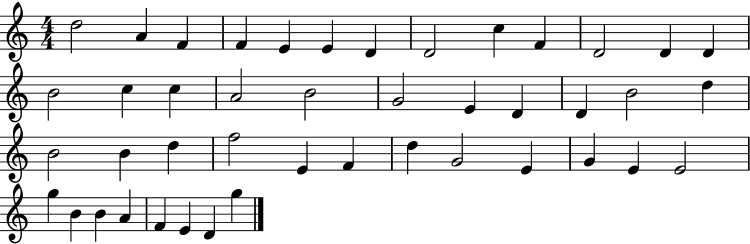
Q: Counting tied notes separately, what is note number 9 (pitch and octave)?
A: C5